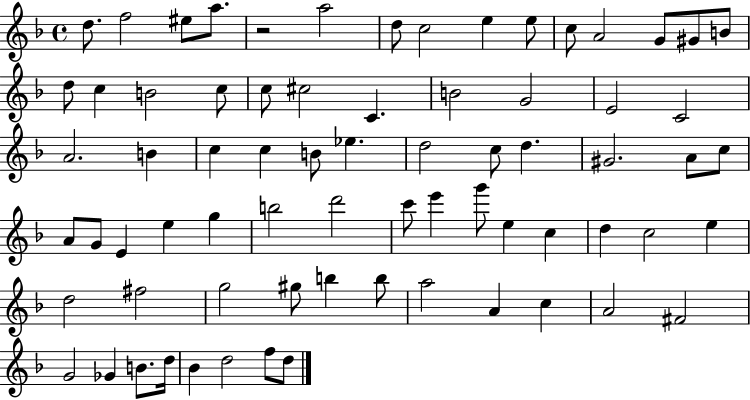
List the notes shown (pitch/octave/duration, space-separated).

D5/e. F5/h E#5/e A5/e. R/h A5/h D5/e C5/h E5/q E5/e C5/e A4/h G4/e G#4/e B4/e D5/e C5/q B4/h C5/e C5/e C#5/h C4/q. B4/h G4/h E4/h C4/h A4/h. B4/q C5/q C5/q B4/e Eb5/q. D5/h C5/e D5/q. G#4/h. A4/e C5/e A4/e G4/e E4/q E5/q G5/q B5/h D6/h C6/e E6/q G6/e E5/q C5/q D5/q C5/h E5/q D5/h F#5/h G5/h G#5/e B5/q B5/e A5/h A4/q C5/q A4/h F#4/h G4/h Gb4/q B4/e. D5/s Bb4/q D5/h F5/e D5/e